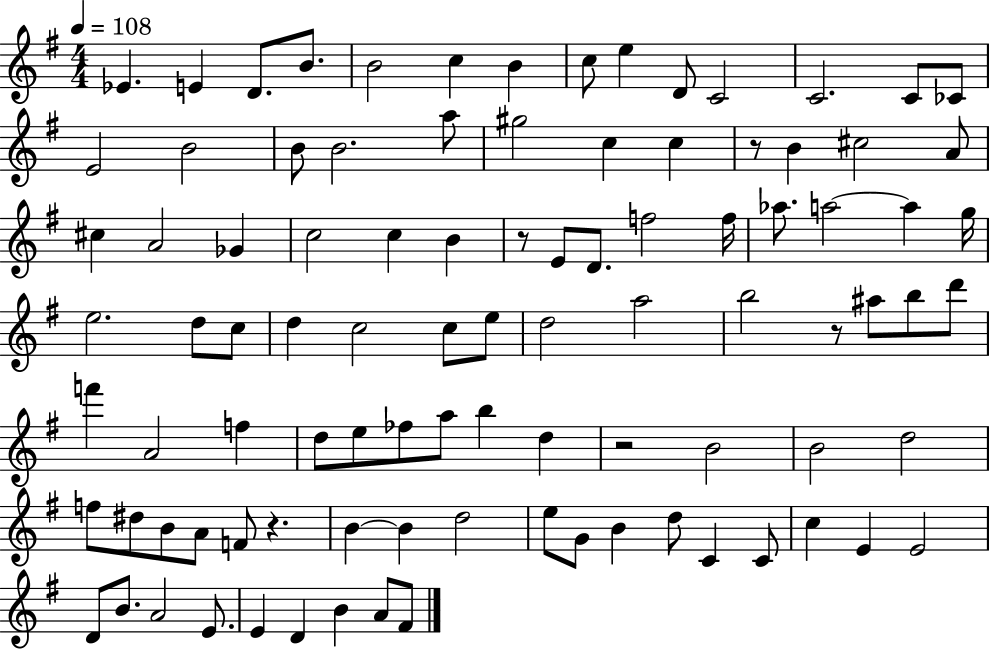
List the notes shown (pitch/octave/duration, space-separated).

Eb4/q. E4/q D4/e. B4/e. B4/h C5/q B4/q C5/e E5/q D4/e C4/h C4/h. C4/e Cb4/e E4/h B4/h B4/e B4/h. A5/e G#5/h C5/q C5/q R/e B4/q C#5/h A4/e C#5/q A4/h Gb4/q C5/h C5/q B4/q R/e E4/e D4/e. F5/h F5/s Ab5/e. A5/h A5/q G5/s E5/h. D5/e C5/e D5/q C5/h C5/e E5/e D5/h A5/h B5/h R/e A#5/e B5/e D6/e F6/q A4/h F5/q D5/e E5/e Fb5/e A5/e B5/q D5/q R/h B4/h B4/h D5/h F5/e D#5/e B4/e A4/e F4/e R/q. B4/q B4/q D5/h E5/e G4/e B4/q D5/e C4/q C4/e C5/q E4/q E4/h D4/e B4/e. A4/h E4/e. E4/q D4/q B4/q A4/e F#4/e